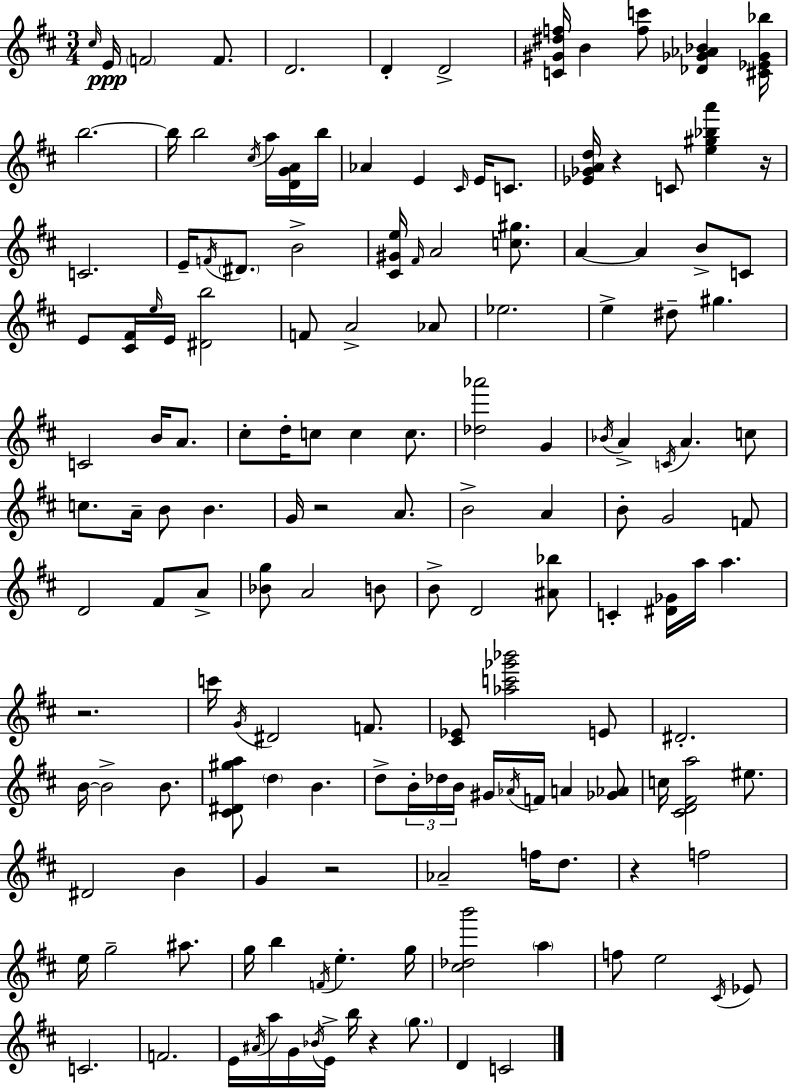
X:1
T:
M:3/4
L:1/8
K:D
{c/2} !ppp!E/2 =F4 =F3/2 | D6 | .D2 !accent!D4 | [=C^G^d=f]/2 B2 [=f=c'] [_D_G_A_B]2 [^C_E_G_b]/2 |
b6- | b/2 b4 {/c/2} a/2 [DGA]/2 b/2 | _A2 E2 {C/2} E/2 =C3/2 | [_E_GAd]/2 z2 =C [=e^g_ba']2 z/2 |
=C6 | !tenuto!E/2 {/=F/2} ^D3/2 !accent!B4 | [C^Ge]/2 {F/2} A4 [=c^g]3/2 | A2- A2 !accent!B =C |
E [CF]/2 {e/2} E/2 [^Db]4 | =F !accent!A4 _A | _e6 | !accent!e2 !tenuto!^d ^g3 |
=C4 B/2 A3/2 | .c .d/2 =c =c2 =c3/2 | [_d_a']4 G2 | {/_B/2} !accent!A2 {/=C/2} A3 =c |
=c3/2 !tenuto!A/2 B B3 | G/2 z4 A3/2 | !accent!B4 A2 | .B G4 =F |
D4 F !accent!A | [_Bg] A4 =B | !accent!B D4 [^A_b] | .=C2 [^D_G]/2 a/2 a3 |
z6 | =c'/2 {/G/2} ^D4 =F3/2 | [C_E] [_a=c'_g'_b']4 =E | .^D6 |
B/2- !accent!B4 B3/2 | [C^D^ga] =d2 B3 | !accent!d (3.B/2 _d/2 B/2 ^G/2 {/_A/2} =F/2 =A2 [_G_A] | =c/2 [^CDFa]4 ^e3/2 |
^D4 B2 | G2 z4 | !tenuto!_A4 =f/2 d3/2 | z2 =f4 |
e/2 !tenuto!g4 ^a3/2 | g/2 b2 {/=F/2} .e3 g/2 | [c_db']4 a2 | =f e4 {/C/2} _E |
=C6 | =F6 | E/2 {/^A/2} =a/2 G/2 {/_B/2} !accent!E/2 =b/2 z2 g3/2 | D2 =C4 |]